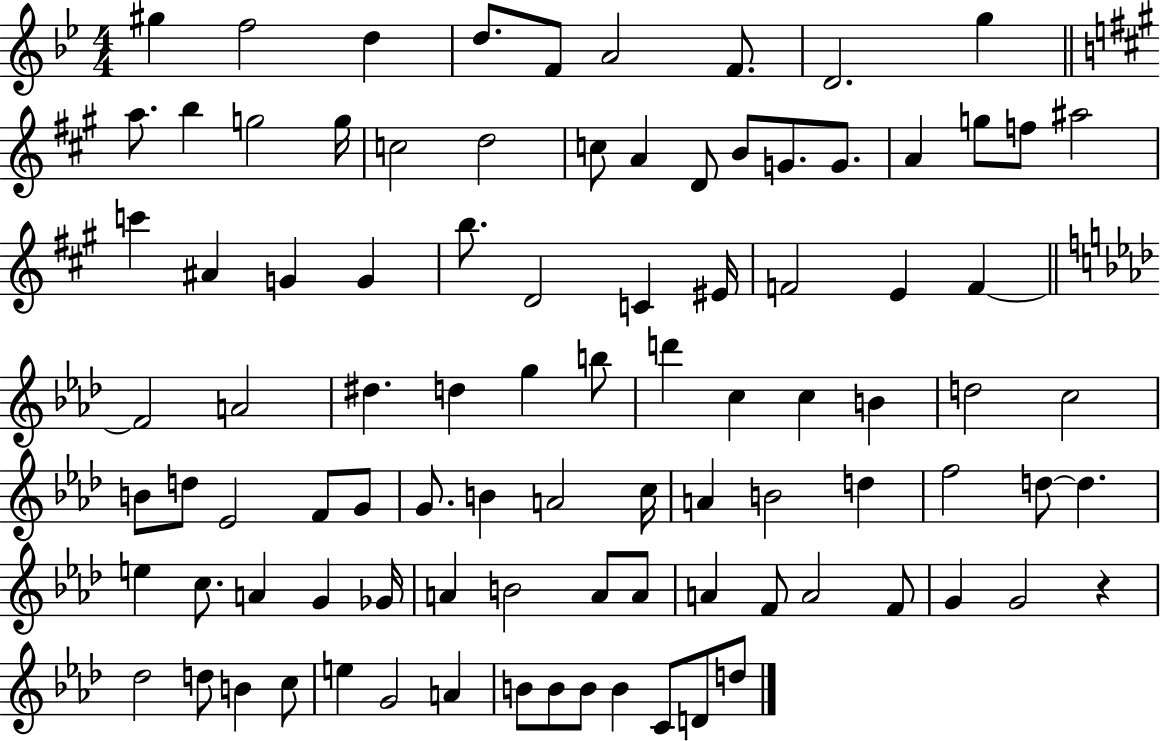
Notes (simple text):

G#5/q F5/h D5/q D5/e. F4/e A4/h F4/e. D4/h. G5/q A5/e. B5/q G5/h G5/s C5/h D5/h C5/e A4/q D4/e B4/e G4/e. G4/e. A4/q G5/e F5/e A#5/h C6/q A#4/q G4/q G4/q B5/e. D4/h C4/q E#4/s F4/h E4/q F4/q F4/h A4/h D#5/q. D5/q G5/q B5/e D6/q C5/q C5/q B4/q D5/h C5/h B4/e D5/e Eb4/h F4/e G4/e G4/e. B4/q A4/h C5/s A4/q B4/h D5/q F5/h D5/e D5/q. E5/q C5/e. A4/q G4/q Gb4/s A4/q B4/h A4/e A4/e A4/q F4/e A4/h F4/e G4/q G4/h R/q Db5/h D5/e B4/q C5/e E5/q G4/h A4/q B4/e B4/e B4/e B4/q C4/e D4/e D5/e